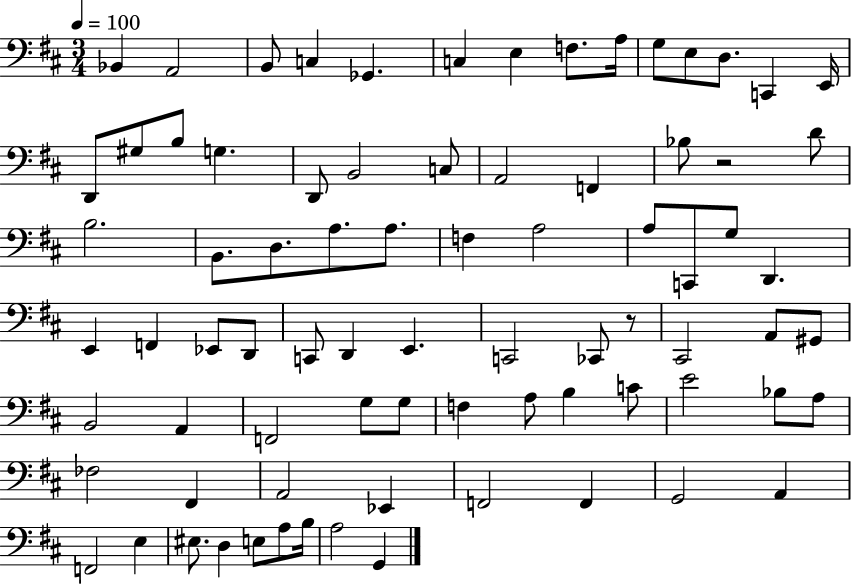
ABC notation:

X:1
T:
M:3/4
L:1/8
Q:1/4=100
K:D clef=bass
_B,,2 A,,4 | B,, =C,2 _G,,3 | =C,2 E,2 =F,3/2 A,/2 | G, E, D,3/2 =C,,2 E,,/2 |
D,, ^G, B, =G,3 | D,, B,,4 =C, | A,,4 =F,,2 | _B, z4 D |
B,6 | B,,3/2 D,3/2 A,3/2 A,3/2 | =F,2 A,4 | A, =C,, G, D,,3 |
E,,2 =F,,2 _E,, D,, | =C,, D,,2 E,,3 | =C,,4 _C,, z | C,,4 A,, ^G,, |
B,,4 A,,2 | =F,,4 G, G, | =F,2 A, B,2 =C | E4 _B, A, |
_F,4 ^F,,2 | A,,4 _E,,2 | =F,,4 =F,,2 | G,,4 A,,2 |
=F,,4 E,2 | ^E,3/2 D,2 =E, A, B,/2 | A,4 G,,2 |]